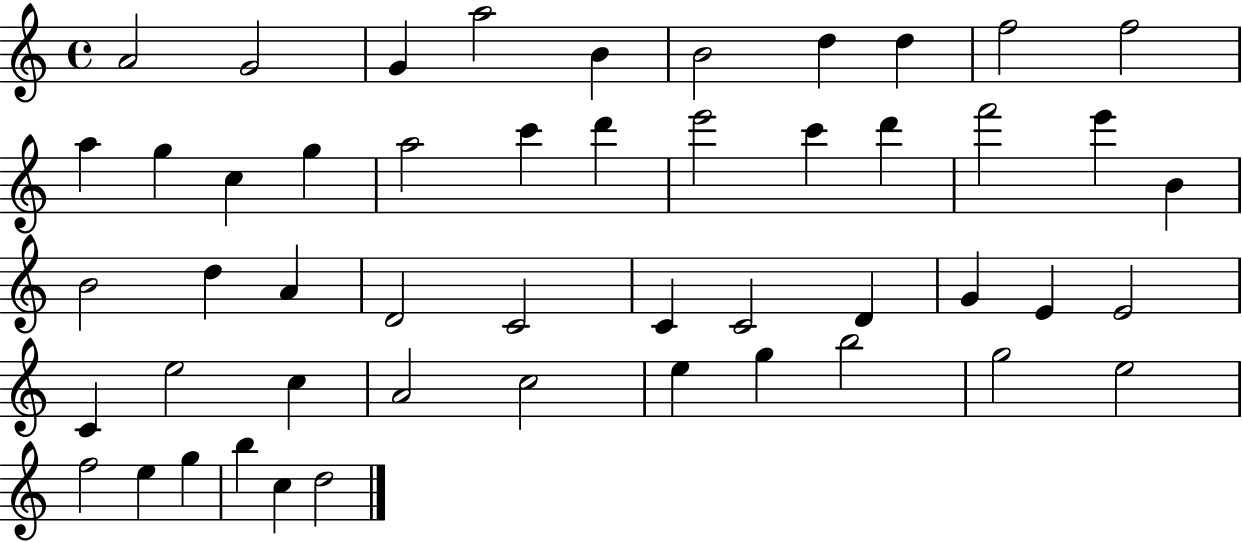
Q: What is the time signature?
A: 4/4